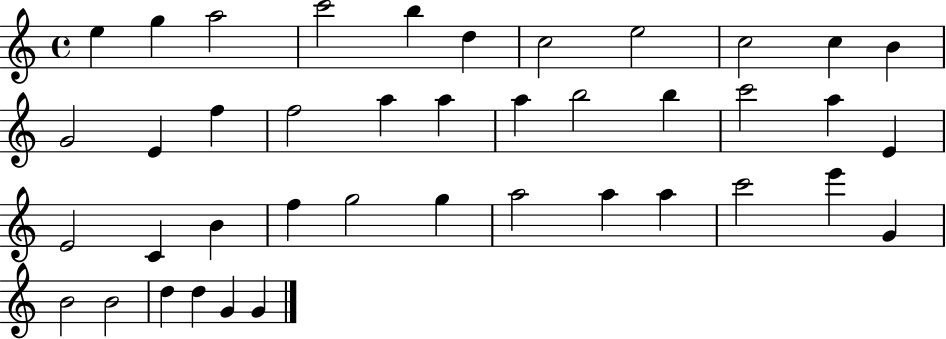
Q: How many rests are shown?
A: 0